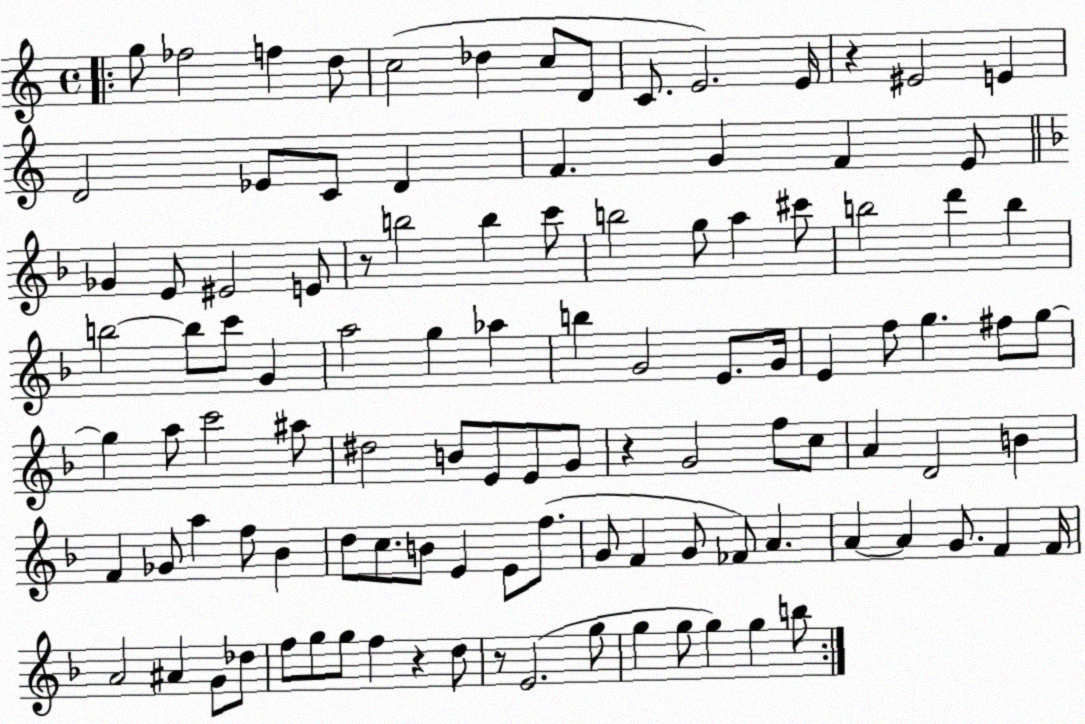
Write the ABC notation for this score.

X:1
T:
M:C
L:1/8
K:C
|: g _f4 =f2 d | (c4 _d2 c =D | C3/2 E6) E/2 | z2 ^E4 =E2 |
D4 _E C D2 | F3 G2 F2 E ||
K:F
_G2 E ^E4 =E | z =b4 =b2 c' | =b4 g a2 ^c' | =b4 d'2 =b2 |
=b4- =b c' G2 | a4 g2 _a2 | =b2 G4 E3/2 G/2 | E2 f g3 ^f g- |
g2 a c'4 ^a | ^d4 =B E E G | z2 G4 f c | A2 D4 =B2 |
F2 _G a2 f B2 | d c3/2 =B E2 E (f3/2 | G F2 G _F) A3 | A2- A2 G3/2 F2 F/2 |
A4 ^A2 G _d | f g g f2 z2 d | z (E6 g | g2 g g2) g2 =b :|